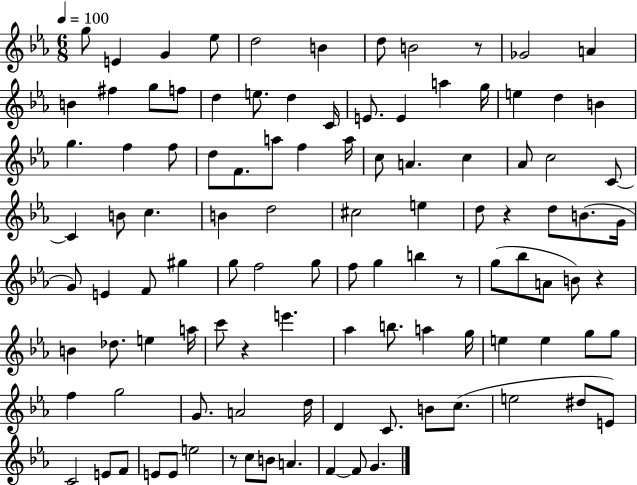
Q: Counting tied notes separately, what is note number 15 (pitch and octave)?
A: D5